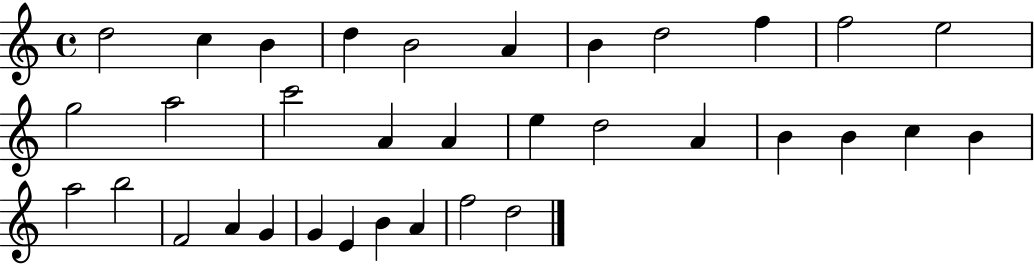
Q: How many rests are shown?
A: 0